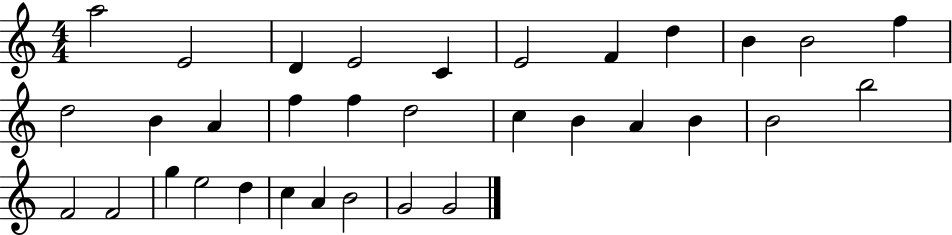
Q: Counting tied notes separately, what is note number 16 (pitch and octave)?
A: F5